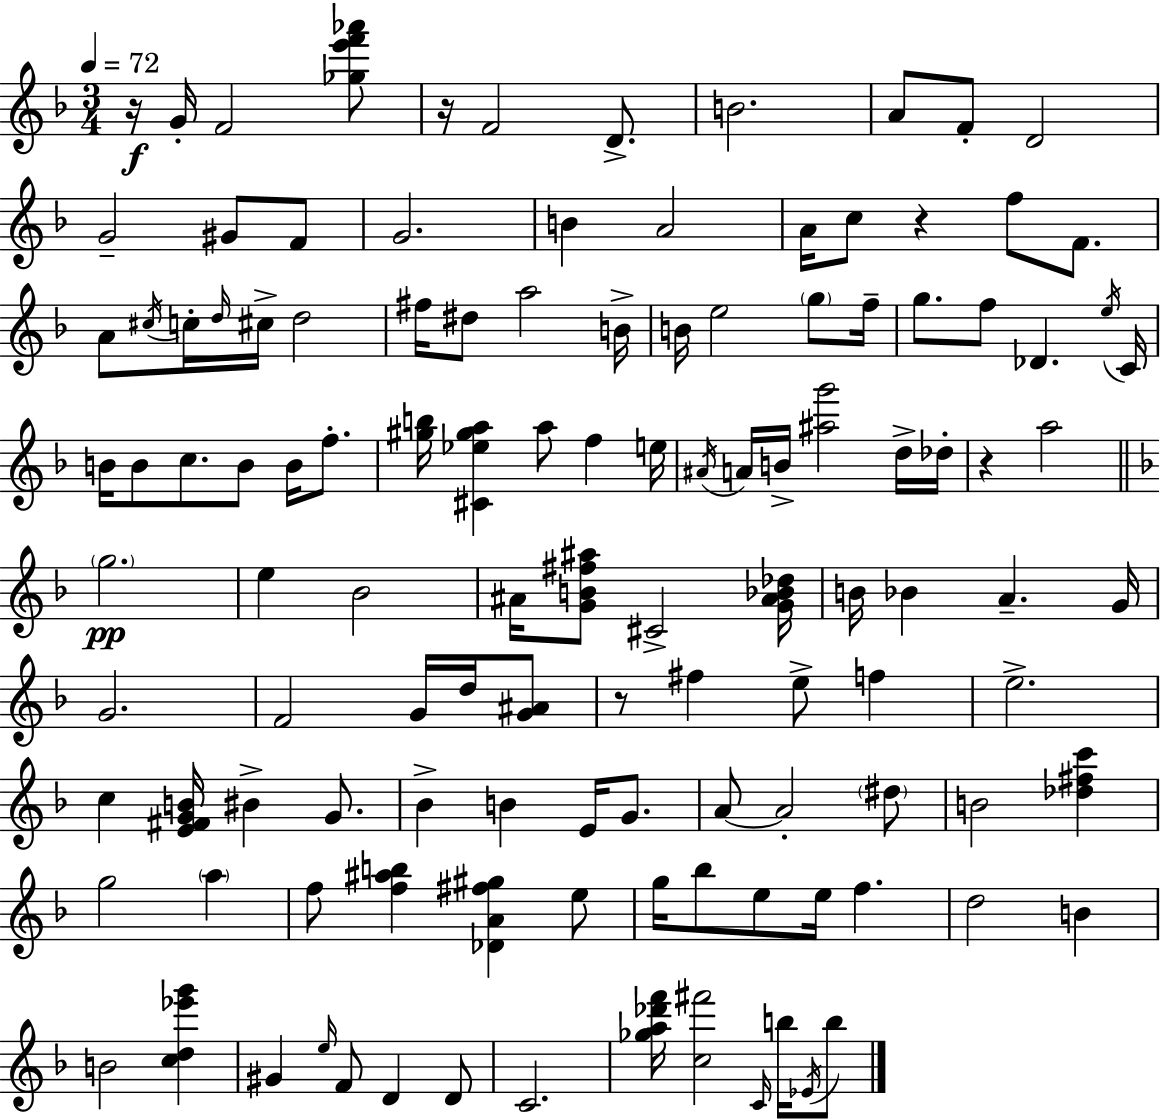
{
  \clef treble
  \numericTimeSignature
  \time 3/4
  \key d \minor
  \tempo 4 = 72
  r16\f g'16-. f'2 <ges'' e''' f''' aes'''>8 | r16 f'2 d'8.-> | b'2. | a'8 f'8-. d'2 | \break g'2-- gis'8 f'8 | g'2. | b'4 a'2 | a'16 c''8 r4 f''8 f'8. | \break a'8 \acciaccatura { cis''16 } c''16-. \grace { d''16 } cis''16-> d''2 | fis''16 dis''8 a''2 b'16-> | b'16 e''2 \parenthesize g''8 f''16-- | g''8. f''8 des'4. \acciaccatura { e''16 } c'16 | \break b'16 b'8 c''8. b'8 b'16 f''8.-. | <gis'' b''>16 <cis' ees'' gis'' a''>4 a''8 f''4 e''16 | \acciaccatura { ais'16 } a'16 b'16-> <ais'' g'''>2 d''16-> des''16-. | r4 a''2 | \break \bar "||" \break \key f \major \parenthesize g''2.\pp | e''4 bes'2 | ais'16 <g' b' fis'' ais''>8 cis'2-> <g' ais' bes' des''>16 | b'16 bes'4 a'4.-- g'16 | \break g'2. | f'2 g'16 d''16 <g' ais'>8 | r8 fis''4 e''8-> f''4 | e''2.-> | \break c''4 <e' fis' g' b'>16 bis'4-> g'8. | bes'4-> b'4 e'16 g'8. | a'8~ a'2-. \parenthesize dis''8 | b'2 <des'' fis'' c'''>4 | \break g''2 \parenthesize a''4 | f''8 <f'' ais'' b''>4 <des' a' fis'' gis''>4 e''8 | g''16 bes''8 e''8 e''16 f''4. | d''2 b'4 | \break b'2 <c'' d'' ees''' g'''>4 | gis'4 \grace { e''16 } f'8 d'4 d'8 | c'2. | <ges'' a'' des''' f'''>16 <c'' fis'''>2 \grace { c'16 } b''16 \acciaccatura { ees'16 } b''8 | \break \bar "|."
}